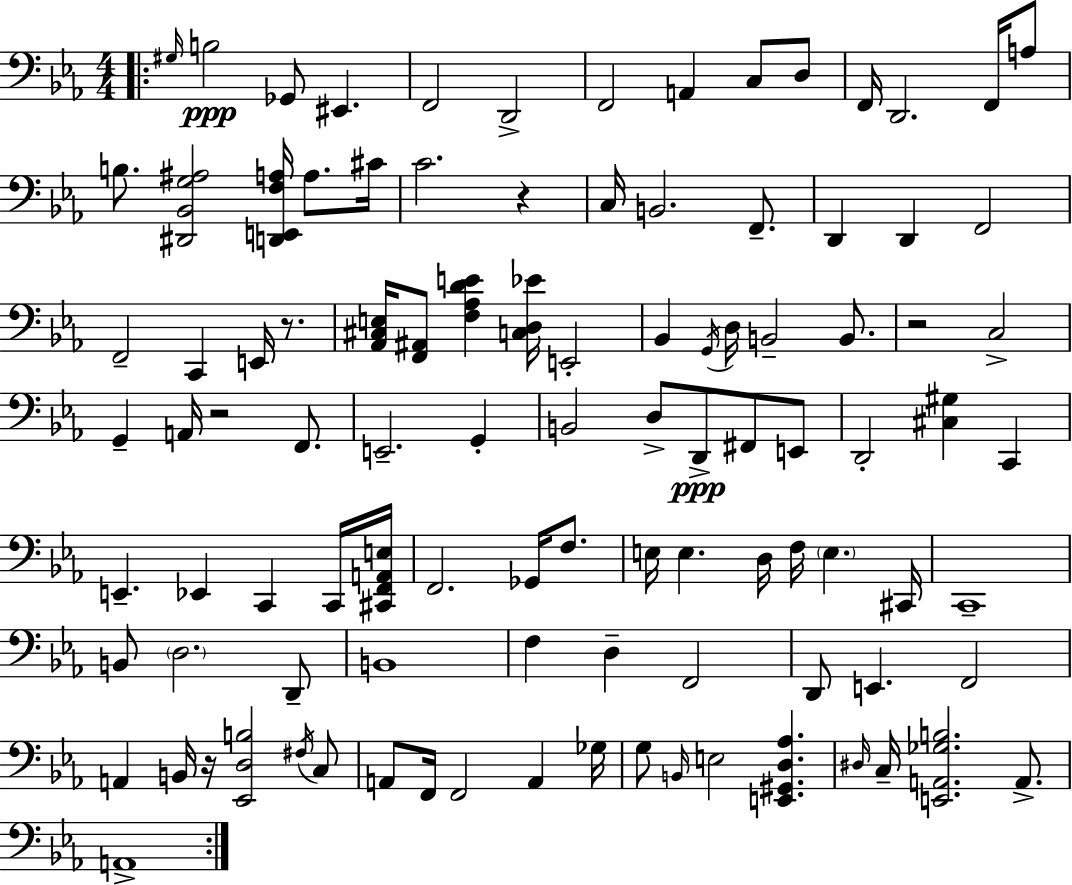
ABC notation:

X:1
T:
M:4/4
L:1/8
K:Eb clef=bass
|: {^G,/2} !ppp!=B,4 _G,, ^E,,3 | F,,4 !accent!D,,4 | F,,4 =A,,2 C, D, | F,,/2 D,,6 F,,/2 =A, |
=B,3/2 [^D,,_B,,G,^A,]4 [=D,,=E,,F,=A,]/2 =A,3/2 ^C/2 | C6 z2 | C,/2 =B,,6 !tenuto!F,,3/2 | D,,2 D,,2 F,,4 |
!tenuto!F,,4 C,,2 =E,,/2 z3/2 | [A,,^C,=E,]/2 [F,,^A,,] [F,_A,D=E]2 [=C,D,_E]/2 .=E,,4 | B,,2 {/G,,/2} D,/2 !tenuto!=B,,4 =B,,3/2 | z4 !accent!C,4 |
!tenuto!G,,2 =A,,/2 z4 F,,3/2 | !tenuto!=E,,6 .G,,2 | =B,,4 !accent!D, !ppp!!accent!D,, ^F,, =E,, | .D,,4 [^C,^G,]2 =C,,2 |
!tenuto!=E,,3 _E,,2 C,,2 C,,/2 [^C,,F,,=A,,=E,]/2 | F,,6 _G,,/2 F,3/2 | =E,/2 =E,3 D,/2 F,/2 =E,3 ^C,,/2 | !tenuto!C,,8 |
=B,, D,6 !tenuto!D,, | =B,,8 | F,2 !tenuto!D,2 F,,4 | D,, =E,,3 F,,4 |
=A,,2 =B,,/2 z/2 [E,,D,=B,]4 {/^F,/2} C, | =A,, F,,/2 F,,4 =A,,2 _G,/2 | G, {=B,,/2} =E,4 [=E,,^G,,D,A,]3 | {^D,/2} !tenuto!C,/2 [=E,,=A,,_G,=B,]6 !accent!=A,,3/2 |
!accent!=A,,8 :|